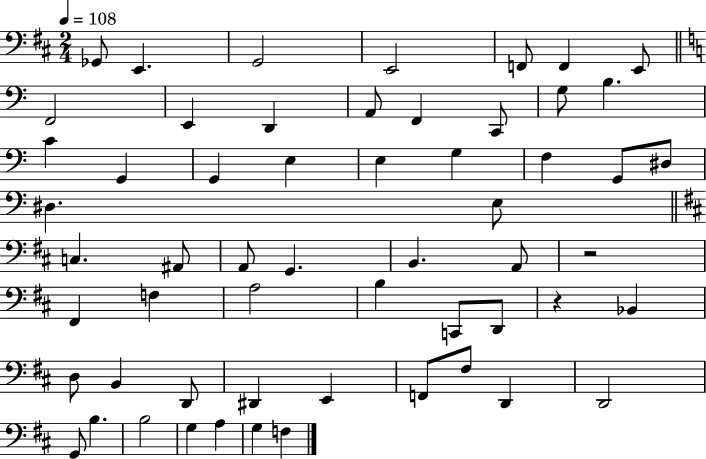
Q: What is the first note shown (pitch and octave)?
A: Gb2